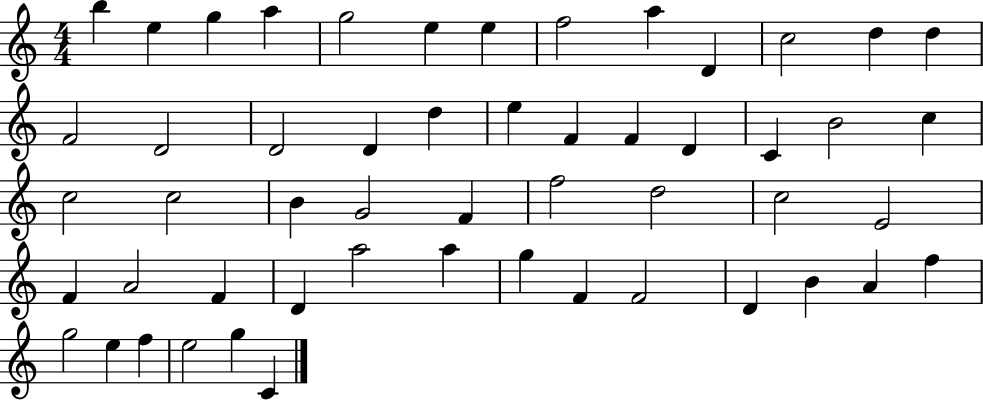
B5/q E5/q G5/q A5/q G5/h E5/q E5/q F5/h A5/q D4/q C5/h D5/q D5/q F4/h D4/h D4/h D4/q D5/q E5/q F4/q F4/q D4/q C4/q B4/h C5/q C5/h C5/h B4/q G4/h F4/q F5/h D5/h C5/h E4/h F4/q A4/h F4/q D4/q A5/h A5/q G5/q F4/q F4/h D4/q B4/q A4/q F5/q G5/h E5/q F5/q E5/h G5/q C4/q